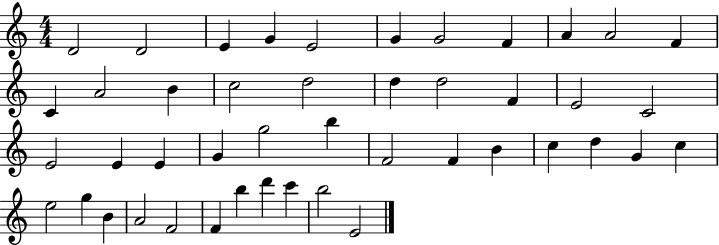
D4/h D4/h E4/q G4/q E4/h G4/q G4/h F4/q A4/q A4/h F4/q C4/q A4/h B4/q C5/h D5/h D5/q D5/h F4/q E4/h C4/h E4/h E4/q E4/q G4/q G5/h B5/q F4/h F4/q B4/q C5/q D5/q G4/q C5/q E5/h G5/q B4/q A4/h F4/h F4/q B5/q D6/q C6/q B5/h E4/h